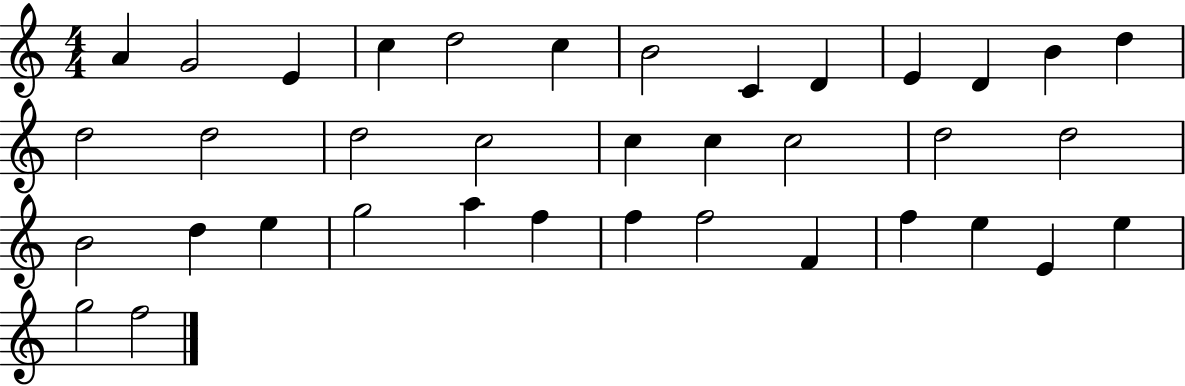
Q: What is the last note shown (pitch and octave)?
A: F5